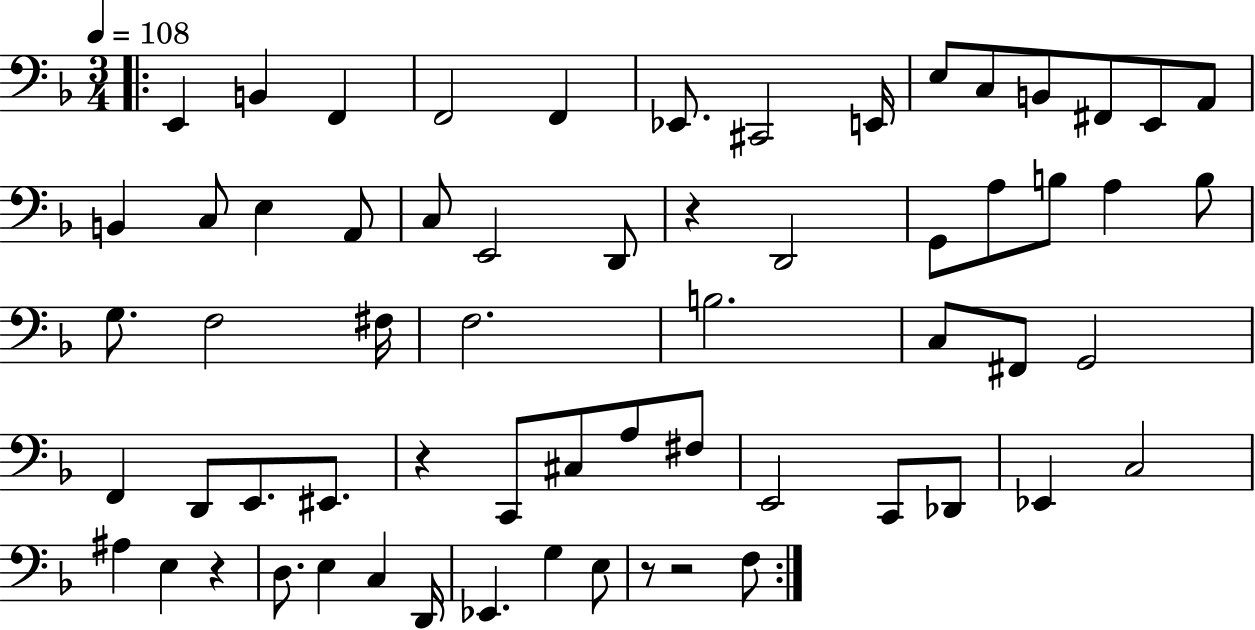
E2/q B2/q F2/q F2/h F2/q Eb2/e. C#2/h E2/s E3/e C3/e B2/e F#2/e E2/e A2/e B2/q C3/e E3/q A2/e C3/e E2/h D2/e R/q D2/h G2/e A3/e B3/e A3/q B3/e G3/e. F3/h F#3/s F3/h. B3/h. C3/e F#2/e G2/h F2/q D2/e E2/e. E#2/e. R/q C2/e C#3/e A3/e F#3/e E2/h C2/e Db2/e Eb2/q C3/h A#3/q E3/q R/q D3/e. E3/q C3/q D2/s Eb2/q. G3/q E3/e R/e R/h F3/e